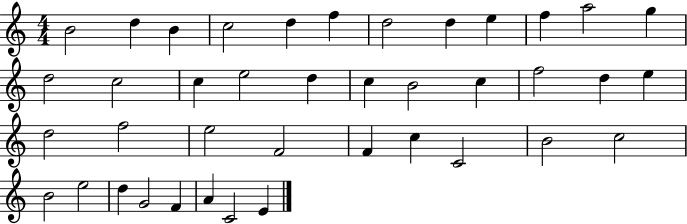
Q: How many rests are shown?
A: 0